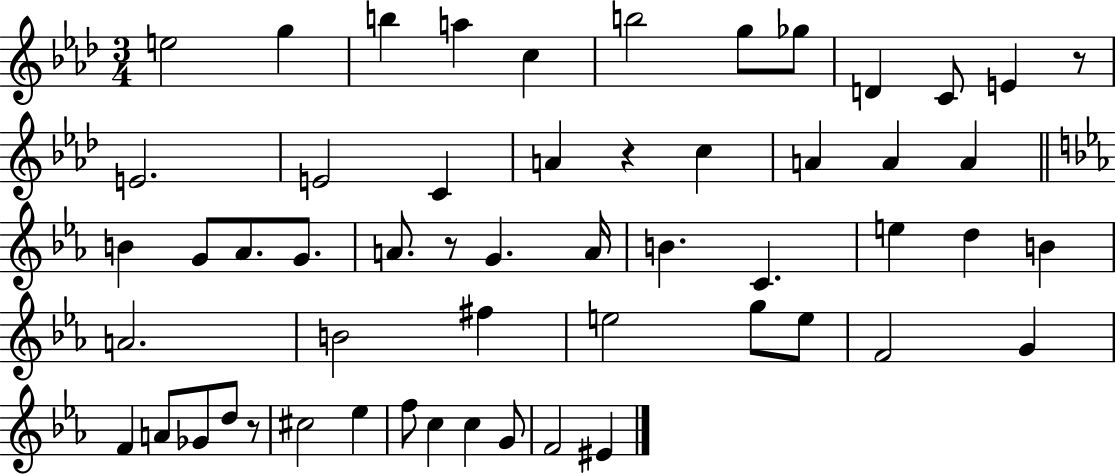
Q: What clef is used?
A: treble